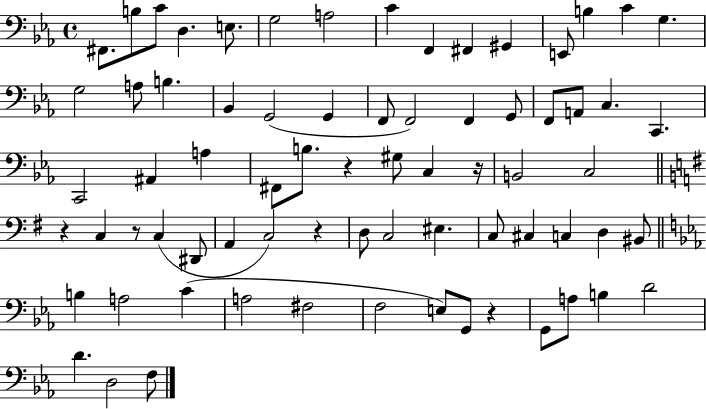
X:1
T:
M:C
L:1/8
K:Eb clef=bass
^F,,3/2 =B, C D,3 =E,3/2 | G,4 =A,4 | C2 F,,2 ^F,,2 ^G,,2 | =E,, =B,2 C2 G,3 |
G,4 =A, =B,3 | B,,2 (G,,4 G,,2 | F,, F,,4) F,,2 G,, | F,, =A,, C,3 C,,3 |
C,,4 ^A,,2 =A,2 | ^F,, =B,3/2 z2 ^G, C,2 z/2 | =B,,4 C,4 ||
K:G clef=bass
z2 C,2 z (C,2 ^D,, | A,,2 C,4) z2 | D, C,4 ^E,3 | C, ^C,2 =C,2 D,2 ^B,, ||
K:Cm clef=bass
=B,2 =A,4 (C2 | =A,4 ^F,4 | F,4 =E,) G,, z2 | G,, =A, =B,2 D4 |
D3 D,4 F, |]